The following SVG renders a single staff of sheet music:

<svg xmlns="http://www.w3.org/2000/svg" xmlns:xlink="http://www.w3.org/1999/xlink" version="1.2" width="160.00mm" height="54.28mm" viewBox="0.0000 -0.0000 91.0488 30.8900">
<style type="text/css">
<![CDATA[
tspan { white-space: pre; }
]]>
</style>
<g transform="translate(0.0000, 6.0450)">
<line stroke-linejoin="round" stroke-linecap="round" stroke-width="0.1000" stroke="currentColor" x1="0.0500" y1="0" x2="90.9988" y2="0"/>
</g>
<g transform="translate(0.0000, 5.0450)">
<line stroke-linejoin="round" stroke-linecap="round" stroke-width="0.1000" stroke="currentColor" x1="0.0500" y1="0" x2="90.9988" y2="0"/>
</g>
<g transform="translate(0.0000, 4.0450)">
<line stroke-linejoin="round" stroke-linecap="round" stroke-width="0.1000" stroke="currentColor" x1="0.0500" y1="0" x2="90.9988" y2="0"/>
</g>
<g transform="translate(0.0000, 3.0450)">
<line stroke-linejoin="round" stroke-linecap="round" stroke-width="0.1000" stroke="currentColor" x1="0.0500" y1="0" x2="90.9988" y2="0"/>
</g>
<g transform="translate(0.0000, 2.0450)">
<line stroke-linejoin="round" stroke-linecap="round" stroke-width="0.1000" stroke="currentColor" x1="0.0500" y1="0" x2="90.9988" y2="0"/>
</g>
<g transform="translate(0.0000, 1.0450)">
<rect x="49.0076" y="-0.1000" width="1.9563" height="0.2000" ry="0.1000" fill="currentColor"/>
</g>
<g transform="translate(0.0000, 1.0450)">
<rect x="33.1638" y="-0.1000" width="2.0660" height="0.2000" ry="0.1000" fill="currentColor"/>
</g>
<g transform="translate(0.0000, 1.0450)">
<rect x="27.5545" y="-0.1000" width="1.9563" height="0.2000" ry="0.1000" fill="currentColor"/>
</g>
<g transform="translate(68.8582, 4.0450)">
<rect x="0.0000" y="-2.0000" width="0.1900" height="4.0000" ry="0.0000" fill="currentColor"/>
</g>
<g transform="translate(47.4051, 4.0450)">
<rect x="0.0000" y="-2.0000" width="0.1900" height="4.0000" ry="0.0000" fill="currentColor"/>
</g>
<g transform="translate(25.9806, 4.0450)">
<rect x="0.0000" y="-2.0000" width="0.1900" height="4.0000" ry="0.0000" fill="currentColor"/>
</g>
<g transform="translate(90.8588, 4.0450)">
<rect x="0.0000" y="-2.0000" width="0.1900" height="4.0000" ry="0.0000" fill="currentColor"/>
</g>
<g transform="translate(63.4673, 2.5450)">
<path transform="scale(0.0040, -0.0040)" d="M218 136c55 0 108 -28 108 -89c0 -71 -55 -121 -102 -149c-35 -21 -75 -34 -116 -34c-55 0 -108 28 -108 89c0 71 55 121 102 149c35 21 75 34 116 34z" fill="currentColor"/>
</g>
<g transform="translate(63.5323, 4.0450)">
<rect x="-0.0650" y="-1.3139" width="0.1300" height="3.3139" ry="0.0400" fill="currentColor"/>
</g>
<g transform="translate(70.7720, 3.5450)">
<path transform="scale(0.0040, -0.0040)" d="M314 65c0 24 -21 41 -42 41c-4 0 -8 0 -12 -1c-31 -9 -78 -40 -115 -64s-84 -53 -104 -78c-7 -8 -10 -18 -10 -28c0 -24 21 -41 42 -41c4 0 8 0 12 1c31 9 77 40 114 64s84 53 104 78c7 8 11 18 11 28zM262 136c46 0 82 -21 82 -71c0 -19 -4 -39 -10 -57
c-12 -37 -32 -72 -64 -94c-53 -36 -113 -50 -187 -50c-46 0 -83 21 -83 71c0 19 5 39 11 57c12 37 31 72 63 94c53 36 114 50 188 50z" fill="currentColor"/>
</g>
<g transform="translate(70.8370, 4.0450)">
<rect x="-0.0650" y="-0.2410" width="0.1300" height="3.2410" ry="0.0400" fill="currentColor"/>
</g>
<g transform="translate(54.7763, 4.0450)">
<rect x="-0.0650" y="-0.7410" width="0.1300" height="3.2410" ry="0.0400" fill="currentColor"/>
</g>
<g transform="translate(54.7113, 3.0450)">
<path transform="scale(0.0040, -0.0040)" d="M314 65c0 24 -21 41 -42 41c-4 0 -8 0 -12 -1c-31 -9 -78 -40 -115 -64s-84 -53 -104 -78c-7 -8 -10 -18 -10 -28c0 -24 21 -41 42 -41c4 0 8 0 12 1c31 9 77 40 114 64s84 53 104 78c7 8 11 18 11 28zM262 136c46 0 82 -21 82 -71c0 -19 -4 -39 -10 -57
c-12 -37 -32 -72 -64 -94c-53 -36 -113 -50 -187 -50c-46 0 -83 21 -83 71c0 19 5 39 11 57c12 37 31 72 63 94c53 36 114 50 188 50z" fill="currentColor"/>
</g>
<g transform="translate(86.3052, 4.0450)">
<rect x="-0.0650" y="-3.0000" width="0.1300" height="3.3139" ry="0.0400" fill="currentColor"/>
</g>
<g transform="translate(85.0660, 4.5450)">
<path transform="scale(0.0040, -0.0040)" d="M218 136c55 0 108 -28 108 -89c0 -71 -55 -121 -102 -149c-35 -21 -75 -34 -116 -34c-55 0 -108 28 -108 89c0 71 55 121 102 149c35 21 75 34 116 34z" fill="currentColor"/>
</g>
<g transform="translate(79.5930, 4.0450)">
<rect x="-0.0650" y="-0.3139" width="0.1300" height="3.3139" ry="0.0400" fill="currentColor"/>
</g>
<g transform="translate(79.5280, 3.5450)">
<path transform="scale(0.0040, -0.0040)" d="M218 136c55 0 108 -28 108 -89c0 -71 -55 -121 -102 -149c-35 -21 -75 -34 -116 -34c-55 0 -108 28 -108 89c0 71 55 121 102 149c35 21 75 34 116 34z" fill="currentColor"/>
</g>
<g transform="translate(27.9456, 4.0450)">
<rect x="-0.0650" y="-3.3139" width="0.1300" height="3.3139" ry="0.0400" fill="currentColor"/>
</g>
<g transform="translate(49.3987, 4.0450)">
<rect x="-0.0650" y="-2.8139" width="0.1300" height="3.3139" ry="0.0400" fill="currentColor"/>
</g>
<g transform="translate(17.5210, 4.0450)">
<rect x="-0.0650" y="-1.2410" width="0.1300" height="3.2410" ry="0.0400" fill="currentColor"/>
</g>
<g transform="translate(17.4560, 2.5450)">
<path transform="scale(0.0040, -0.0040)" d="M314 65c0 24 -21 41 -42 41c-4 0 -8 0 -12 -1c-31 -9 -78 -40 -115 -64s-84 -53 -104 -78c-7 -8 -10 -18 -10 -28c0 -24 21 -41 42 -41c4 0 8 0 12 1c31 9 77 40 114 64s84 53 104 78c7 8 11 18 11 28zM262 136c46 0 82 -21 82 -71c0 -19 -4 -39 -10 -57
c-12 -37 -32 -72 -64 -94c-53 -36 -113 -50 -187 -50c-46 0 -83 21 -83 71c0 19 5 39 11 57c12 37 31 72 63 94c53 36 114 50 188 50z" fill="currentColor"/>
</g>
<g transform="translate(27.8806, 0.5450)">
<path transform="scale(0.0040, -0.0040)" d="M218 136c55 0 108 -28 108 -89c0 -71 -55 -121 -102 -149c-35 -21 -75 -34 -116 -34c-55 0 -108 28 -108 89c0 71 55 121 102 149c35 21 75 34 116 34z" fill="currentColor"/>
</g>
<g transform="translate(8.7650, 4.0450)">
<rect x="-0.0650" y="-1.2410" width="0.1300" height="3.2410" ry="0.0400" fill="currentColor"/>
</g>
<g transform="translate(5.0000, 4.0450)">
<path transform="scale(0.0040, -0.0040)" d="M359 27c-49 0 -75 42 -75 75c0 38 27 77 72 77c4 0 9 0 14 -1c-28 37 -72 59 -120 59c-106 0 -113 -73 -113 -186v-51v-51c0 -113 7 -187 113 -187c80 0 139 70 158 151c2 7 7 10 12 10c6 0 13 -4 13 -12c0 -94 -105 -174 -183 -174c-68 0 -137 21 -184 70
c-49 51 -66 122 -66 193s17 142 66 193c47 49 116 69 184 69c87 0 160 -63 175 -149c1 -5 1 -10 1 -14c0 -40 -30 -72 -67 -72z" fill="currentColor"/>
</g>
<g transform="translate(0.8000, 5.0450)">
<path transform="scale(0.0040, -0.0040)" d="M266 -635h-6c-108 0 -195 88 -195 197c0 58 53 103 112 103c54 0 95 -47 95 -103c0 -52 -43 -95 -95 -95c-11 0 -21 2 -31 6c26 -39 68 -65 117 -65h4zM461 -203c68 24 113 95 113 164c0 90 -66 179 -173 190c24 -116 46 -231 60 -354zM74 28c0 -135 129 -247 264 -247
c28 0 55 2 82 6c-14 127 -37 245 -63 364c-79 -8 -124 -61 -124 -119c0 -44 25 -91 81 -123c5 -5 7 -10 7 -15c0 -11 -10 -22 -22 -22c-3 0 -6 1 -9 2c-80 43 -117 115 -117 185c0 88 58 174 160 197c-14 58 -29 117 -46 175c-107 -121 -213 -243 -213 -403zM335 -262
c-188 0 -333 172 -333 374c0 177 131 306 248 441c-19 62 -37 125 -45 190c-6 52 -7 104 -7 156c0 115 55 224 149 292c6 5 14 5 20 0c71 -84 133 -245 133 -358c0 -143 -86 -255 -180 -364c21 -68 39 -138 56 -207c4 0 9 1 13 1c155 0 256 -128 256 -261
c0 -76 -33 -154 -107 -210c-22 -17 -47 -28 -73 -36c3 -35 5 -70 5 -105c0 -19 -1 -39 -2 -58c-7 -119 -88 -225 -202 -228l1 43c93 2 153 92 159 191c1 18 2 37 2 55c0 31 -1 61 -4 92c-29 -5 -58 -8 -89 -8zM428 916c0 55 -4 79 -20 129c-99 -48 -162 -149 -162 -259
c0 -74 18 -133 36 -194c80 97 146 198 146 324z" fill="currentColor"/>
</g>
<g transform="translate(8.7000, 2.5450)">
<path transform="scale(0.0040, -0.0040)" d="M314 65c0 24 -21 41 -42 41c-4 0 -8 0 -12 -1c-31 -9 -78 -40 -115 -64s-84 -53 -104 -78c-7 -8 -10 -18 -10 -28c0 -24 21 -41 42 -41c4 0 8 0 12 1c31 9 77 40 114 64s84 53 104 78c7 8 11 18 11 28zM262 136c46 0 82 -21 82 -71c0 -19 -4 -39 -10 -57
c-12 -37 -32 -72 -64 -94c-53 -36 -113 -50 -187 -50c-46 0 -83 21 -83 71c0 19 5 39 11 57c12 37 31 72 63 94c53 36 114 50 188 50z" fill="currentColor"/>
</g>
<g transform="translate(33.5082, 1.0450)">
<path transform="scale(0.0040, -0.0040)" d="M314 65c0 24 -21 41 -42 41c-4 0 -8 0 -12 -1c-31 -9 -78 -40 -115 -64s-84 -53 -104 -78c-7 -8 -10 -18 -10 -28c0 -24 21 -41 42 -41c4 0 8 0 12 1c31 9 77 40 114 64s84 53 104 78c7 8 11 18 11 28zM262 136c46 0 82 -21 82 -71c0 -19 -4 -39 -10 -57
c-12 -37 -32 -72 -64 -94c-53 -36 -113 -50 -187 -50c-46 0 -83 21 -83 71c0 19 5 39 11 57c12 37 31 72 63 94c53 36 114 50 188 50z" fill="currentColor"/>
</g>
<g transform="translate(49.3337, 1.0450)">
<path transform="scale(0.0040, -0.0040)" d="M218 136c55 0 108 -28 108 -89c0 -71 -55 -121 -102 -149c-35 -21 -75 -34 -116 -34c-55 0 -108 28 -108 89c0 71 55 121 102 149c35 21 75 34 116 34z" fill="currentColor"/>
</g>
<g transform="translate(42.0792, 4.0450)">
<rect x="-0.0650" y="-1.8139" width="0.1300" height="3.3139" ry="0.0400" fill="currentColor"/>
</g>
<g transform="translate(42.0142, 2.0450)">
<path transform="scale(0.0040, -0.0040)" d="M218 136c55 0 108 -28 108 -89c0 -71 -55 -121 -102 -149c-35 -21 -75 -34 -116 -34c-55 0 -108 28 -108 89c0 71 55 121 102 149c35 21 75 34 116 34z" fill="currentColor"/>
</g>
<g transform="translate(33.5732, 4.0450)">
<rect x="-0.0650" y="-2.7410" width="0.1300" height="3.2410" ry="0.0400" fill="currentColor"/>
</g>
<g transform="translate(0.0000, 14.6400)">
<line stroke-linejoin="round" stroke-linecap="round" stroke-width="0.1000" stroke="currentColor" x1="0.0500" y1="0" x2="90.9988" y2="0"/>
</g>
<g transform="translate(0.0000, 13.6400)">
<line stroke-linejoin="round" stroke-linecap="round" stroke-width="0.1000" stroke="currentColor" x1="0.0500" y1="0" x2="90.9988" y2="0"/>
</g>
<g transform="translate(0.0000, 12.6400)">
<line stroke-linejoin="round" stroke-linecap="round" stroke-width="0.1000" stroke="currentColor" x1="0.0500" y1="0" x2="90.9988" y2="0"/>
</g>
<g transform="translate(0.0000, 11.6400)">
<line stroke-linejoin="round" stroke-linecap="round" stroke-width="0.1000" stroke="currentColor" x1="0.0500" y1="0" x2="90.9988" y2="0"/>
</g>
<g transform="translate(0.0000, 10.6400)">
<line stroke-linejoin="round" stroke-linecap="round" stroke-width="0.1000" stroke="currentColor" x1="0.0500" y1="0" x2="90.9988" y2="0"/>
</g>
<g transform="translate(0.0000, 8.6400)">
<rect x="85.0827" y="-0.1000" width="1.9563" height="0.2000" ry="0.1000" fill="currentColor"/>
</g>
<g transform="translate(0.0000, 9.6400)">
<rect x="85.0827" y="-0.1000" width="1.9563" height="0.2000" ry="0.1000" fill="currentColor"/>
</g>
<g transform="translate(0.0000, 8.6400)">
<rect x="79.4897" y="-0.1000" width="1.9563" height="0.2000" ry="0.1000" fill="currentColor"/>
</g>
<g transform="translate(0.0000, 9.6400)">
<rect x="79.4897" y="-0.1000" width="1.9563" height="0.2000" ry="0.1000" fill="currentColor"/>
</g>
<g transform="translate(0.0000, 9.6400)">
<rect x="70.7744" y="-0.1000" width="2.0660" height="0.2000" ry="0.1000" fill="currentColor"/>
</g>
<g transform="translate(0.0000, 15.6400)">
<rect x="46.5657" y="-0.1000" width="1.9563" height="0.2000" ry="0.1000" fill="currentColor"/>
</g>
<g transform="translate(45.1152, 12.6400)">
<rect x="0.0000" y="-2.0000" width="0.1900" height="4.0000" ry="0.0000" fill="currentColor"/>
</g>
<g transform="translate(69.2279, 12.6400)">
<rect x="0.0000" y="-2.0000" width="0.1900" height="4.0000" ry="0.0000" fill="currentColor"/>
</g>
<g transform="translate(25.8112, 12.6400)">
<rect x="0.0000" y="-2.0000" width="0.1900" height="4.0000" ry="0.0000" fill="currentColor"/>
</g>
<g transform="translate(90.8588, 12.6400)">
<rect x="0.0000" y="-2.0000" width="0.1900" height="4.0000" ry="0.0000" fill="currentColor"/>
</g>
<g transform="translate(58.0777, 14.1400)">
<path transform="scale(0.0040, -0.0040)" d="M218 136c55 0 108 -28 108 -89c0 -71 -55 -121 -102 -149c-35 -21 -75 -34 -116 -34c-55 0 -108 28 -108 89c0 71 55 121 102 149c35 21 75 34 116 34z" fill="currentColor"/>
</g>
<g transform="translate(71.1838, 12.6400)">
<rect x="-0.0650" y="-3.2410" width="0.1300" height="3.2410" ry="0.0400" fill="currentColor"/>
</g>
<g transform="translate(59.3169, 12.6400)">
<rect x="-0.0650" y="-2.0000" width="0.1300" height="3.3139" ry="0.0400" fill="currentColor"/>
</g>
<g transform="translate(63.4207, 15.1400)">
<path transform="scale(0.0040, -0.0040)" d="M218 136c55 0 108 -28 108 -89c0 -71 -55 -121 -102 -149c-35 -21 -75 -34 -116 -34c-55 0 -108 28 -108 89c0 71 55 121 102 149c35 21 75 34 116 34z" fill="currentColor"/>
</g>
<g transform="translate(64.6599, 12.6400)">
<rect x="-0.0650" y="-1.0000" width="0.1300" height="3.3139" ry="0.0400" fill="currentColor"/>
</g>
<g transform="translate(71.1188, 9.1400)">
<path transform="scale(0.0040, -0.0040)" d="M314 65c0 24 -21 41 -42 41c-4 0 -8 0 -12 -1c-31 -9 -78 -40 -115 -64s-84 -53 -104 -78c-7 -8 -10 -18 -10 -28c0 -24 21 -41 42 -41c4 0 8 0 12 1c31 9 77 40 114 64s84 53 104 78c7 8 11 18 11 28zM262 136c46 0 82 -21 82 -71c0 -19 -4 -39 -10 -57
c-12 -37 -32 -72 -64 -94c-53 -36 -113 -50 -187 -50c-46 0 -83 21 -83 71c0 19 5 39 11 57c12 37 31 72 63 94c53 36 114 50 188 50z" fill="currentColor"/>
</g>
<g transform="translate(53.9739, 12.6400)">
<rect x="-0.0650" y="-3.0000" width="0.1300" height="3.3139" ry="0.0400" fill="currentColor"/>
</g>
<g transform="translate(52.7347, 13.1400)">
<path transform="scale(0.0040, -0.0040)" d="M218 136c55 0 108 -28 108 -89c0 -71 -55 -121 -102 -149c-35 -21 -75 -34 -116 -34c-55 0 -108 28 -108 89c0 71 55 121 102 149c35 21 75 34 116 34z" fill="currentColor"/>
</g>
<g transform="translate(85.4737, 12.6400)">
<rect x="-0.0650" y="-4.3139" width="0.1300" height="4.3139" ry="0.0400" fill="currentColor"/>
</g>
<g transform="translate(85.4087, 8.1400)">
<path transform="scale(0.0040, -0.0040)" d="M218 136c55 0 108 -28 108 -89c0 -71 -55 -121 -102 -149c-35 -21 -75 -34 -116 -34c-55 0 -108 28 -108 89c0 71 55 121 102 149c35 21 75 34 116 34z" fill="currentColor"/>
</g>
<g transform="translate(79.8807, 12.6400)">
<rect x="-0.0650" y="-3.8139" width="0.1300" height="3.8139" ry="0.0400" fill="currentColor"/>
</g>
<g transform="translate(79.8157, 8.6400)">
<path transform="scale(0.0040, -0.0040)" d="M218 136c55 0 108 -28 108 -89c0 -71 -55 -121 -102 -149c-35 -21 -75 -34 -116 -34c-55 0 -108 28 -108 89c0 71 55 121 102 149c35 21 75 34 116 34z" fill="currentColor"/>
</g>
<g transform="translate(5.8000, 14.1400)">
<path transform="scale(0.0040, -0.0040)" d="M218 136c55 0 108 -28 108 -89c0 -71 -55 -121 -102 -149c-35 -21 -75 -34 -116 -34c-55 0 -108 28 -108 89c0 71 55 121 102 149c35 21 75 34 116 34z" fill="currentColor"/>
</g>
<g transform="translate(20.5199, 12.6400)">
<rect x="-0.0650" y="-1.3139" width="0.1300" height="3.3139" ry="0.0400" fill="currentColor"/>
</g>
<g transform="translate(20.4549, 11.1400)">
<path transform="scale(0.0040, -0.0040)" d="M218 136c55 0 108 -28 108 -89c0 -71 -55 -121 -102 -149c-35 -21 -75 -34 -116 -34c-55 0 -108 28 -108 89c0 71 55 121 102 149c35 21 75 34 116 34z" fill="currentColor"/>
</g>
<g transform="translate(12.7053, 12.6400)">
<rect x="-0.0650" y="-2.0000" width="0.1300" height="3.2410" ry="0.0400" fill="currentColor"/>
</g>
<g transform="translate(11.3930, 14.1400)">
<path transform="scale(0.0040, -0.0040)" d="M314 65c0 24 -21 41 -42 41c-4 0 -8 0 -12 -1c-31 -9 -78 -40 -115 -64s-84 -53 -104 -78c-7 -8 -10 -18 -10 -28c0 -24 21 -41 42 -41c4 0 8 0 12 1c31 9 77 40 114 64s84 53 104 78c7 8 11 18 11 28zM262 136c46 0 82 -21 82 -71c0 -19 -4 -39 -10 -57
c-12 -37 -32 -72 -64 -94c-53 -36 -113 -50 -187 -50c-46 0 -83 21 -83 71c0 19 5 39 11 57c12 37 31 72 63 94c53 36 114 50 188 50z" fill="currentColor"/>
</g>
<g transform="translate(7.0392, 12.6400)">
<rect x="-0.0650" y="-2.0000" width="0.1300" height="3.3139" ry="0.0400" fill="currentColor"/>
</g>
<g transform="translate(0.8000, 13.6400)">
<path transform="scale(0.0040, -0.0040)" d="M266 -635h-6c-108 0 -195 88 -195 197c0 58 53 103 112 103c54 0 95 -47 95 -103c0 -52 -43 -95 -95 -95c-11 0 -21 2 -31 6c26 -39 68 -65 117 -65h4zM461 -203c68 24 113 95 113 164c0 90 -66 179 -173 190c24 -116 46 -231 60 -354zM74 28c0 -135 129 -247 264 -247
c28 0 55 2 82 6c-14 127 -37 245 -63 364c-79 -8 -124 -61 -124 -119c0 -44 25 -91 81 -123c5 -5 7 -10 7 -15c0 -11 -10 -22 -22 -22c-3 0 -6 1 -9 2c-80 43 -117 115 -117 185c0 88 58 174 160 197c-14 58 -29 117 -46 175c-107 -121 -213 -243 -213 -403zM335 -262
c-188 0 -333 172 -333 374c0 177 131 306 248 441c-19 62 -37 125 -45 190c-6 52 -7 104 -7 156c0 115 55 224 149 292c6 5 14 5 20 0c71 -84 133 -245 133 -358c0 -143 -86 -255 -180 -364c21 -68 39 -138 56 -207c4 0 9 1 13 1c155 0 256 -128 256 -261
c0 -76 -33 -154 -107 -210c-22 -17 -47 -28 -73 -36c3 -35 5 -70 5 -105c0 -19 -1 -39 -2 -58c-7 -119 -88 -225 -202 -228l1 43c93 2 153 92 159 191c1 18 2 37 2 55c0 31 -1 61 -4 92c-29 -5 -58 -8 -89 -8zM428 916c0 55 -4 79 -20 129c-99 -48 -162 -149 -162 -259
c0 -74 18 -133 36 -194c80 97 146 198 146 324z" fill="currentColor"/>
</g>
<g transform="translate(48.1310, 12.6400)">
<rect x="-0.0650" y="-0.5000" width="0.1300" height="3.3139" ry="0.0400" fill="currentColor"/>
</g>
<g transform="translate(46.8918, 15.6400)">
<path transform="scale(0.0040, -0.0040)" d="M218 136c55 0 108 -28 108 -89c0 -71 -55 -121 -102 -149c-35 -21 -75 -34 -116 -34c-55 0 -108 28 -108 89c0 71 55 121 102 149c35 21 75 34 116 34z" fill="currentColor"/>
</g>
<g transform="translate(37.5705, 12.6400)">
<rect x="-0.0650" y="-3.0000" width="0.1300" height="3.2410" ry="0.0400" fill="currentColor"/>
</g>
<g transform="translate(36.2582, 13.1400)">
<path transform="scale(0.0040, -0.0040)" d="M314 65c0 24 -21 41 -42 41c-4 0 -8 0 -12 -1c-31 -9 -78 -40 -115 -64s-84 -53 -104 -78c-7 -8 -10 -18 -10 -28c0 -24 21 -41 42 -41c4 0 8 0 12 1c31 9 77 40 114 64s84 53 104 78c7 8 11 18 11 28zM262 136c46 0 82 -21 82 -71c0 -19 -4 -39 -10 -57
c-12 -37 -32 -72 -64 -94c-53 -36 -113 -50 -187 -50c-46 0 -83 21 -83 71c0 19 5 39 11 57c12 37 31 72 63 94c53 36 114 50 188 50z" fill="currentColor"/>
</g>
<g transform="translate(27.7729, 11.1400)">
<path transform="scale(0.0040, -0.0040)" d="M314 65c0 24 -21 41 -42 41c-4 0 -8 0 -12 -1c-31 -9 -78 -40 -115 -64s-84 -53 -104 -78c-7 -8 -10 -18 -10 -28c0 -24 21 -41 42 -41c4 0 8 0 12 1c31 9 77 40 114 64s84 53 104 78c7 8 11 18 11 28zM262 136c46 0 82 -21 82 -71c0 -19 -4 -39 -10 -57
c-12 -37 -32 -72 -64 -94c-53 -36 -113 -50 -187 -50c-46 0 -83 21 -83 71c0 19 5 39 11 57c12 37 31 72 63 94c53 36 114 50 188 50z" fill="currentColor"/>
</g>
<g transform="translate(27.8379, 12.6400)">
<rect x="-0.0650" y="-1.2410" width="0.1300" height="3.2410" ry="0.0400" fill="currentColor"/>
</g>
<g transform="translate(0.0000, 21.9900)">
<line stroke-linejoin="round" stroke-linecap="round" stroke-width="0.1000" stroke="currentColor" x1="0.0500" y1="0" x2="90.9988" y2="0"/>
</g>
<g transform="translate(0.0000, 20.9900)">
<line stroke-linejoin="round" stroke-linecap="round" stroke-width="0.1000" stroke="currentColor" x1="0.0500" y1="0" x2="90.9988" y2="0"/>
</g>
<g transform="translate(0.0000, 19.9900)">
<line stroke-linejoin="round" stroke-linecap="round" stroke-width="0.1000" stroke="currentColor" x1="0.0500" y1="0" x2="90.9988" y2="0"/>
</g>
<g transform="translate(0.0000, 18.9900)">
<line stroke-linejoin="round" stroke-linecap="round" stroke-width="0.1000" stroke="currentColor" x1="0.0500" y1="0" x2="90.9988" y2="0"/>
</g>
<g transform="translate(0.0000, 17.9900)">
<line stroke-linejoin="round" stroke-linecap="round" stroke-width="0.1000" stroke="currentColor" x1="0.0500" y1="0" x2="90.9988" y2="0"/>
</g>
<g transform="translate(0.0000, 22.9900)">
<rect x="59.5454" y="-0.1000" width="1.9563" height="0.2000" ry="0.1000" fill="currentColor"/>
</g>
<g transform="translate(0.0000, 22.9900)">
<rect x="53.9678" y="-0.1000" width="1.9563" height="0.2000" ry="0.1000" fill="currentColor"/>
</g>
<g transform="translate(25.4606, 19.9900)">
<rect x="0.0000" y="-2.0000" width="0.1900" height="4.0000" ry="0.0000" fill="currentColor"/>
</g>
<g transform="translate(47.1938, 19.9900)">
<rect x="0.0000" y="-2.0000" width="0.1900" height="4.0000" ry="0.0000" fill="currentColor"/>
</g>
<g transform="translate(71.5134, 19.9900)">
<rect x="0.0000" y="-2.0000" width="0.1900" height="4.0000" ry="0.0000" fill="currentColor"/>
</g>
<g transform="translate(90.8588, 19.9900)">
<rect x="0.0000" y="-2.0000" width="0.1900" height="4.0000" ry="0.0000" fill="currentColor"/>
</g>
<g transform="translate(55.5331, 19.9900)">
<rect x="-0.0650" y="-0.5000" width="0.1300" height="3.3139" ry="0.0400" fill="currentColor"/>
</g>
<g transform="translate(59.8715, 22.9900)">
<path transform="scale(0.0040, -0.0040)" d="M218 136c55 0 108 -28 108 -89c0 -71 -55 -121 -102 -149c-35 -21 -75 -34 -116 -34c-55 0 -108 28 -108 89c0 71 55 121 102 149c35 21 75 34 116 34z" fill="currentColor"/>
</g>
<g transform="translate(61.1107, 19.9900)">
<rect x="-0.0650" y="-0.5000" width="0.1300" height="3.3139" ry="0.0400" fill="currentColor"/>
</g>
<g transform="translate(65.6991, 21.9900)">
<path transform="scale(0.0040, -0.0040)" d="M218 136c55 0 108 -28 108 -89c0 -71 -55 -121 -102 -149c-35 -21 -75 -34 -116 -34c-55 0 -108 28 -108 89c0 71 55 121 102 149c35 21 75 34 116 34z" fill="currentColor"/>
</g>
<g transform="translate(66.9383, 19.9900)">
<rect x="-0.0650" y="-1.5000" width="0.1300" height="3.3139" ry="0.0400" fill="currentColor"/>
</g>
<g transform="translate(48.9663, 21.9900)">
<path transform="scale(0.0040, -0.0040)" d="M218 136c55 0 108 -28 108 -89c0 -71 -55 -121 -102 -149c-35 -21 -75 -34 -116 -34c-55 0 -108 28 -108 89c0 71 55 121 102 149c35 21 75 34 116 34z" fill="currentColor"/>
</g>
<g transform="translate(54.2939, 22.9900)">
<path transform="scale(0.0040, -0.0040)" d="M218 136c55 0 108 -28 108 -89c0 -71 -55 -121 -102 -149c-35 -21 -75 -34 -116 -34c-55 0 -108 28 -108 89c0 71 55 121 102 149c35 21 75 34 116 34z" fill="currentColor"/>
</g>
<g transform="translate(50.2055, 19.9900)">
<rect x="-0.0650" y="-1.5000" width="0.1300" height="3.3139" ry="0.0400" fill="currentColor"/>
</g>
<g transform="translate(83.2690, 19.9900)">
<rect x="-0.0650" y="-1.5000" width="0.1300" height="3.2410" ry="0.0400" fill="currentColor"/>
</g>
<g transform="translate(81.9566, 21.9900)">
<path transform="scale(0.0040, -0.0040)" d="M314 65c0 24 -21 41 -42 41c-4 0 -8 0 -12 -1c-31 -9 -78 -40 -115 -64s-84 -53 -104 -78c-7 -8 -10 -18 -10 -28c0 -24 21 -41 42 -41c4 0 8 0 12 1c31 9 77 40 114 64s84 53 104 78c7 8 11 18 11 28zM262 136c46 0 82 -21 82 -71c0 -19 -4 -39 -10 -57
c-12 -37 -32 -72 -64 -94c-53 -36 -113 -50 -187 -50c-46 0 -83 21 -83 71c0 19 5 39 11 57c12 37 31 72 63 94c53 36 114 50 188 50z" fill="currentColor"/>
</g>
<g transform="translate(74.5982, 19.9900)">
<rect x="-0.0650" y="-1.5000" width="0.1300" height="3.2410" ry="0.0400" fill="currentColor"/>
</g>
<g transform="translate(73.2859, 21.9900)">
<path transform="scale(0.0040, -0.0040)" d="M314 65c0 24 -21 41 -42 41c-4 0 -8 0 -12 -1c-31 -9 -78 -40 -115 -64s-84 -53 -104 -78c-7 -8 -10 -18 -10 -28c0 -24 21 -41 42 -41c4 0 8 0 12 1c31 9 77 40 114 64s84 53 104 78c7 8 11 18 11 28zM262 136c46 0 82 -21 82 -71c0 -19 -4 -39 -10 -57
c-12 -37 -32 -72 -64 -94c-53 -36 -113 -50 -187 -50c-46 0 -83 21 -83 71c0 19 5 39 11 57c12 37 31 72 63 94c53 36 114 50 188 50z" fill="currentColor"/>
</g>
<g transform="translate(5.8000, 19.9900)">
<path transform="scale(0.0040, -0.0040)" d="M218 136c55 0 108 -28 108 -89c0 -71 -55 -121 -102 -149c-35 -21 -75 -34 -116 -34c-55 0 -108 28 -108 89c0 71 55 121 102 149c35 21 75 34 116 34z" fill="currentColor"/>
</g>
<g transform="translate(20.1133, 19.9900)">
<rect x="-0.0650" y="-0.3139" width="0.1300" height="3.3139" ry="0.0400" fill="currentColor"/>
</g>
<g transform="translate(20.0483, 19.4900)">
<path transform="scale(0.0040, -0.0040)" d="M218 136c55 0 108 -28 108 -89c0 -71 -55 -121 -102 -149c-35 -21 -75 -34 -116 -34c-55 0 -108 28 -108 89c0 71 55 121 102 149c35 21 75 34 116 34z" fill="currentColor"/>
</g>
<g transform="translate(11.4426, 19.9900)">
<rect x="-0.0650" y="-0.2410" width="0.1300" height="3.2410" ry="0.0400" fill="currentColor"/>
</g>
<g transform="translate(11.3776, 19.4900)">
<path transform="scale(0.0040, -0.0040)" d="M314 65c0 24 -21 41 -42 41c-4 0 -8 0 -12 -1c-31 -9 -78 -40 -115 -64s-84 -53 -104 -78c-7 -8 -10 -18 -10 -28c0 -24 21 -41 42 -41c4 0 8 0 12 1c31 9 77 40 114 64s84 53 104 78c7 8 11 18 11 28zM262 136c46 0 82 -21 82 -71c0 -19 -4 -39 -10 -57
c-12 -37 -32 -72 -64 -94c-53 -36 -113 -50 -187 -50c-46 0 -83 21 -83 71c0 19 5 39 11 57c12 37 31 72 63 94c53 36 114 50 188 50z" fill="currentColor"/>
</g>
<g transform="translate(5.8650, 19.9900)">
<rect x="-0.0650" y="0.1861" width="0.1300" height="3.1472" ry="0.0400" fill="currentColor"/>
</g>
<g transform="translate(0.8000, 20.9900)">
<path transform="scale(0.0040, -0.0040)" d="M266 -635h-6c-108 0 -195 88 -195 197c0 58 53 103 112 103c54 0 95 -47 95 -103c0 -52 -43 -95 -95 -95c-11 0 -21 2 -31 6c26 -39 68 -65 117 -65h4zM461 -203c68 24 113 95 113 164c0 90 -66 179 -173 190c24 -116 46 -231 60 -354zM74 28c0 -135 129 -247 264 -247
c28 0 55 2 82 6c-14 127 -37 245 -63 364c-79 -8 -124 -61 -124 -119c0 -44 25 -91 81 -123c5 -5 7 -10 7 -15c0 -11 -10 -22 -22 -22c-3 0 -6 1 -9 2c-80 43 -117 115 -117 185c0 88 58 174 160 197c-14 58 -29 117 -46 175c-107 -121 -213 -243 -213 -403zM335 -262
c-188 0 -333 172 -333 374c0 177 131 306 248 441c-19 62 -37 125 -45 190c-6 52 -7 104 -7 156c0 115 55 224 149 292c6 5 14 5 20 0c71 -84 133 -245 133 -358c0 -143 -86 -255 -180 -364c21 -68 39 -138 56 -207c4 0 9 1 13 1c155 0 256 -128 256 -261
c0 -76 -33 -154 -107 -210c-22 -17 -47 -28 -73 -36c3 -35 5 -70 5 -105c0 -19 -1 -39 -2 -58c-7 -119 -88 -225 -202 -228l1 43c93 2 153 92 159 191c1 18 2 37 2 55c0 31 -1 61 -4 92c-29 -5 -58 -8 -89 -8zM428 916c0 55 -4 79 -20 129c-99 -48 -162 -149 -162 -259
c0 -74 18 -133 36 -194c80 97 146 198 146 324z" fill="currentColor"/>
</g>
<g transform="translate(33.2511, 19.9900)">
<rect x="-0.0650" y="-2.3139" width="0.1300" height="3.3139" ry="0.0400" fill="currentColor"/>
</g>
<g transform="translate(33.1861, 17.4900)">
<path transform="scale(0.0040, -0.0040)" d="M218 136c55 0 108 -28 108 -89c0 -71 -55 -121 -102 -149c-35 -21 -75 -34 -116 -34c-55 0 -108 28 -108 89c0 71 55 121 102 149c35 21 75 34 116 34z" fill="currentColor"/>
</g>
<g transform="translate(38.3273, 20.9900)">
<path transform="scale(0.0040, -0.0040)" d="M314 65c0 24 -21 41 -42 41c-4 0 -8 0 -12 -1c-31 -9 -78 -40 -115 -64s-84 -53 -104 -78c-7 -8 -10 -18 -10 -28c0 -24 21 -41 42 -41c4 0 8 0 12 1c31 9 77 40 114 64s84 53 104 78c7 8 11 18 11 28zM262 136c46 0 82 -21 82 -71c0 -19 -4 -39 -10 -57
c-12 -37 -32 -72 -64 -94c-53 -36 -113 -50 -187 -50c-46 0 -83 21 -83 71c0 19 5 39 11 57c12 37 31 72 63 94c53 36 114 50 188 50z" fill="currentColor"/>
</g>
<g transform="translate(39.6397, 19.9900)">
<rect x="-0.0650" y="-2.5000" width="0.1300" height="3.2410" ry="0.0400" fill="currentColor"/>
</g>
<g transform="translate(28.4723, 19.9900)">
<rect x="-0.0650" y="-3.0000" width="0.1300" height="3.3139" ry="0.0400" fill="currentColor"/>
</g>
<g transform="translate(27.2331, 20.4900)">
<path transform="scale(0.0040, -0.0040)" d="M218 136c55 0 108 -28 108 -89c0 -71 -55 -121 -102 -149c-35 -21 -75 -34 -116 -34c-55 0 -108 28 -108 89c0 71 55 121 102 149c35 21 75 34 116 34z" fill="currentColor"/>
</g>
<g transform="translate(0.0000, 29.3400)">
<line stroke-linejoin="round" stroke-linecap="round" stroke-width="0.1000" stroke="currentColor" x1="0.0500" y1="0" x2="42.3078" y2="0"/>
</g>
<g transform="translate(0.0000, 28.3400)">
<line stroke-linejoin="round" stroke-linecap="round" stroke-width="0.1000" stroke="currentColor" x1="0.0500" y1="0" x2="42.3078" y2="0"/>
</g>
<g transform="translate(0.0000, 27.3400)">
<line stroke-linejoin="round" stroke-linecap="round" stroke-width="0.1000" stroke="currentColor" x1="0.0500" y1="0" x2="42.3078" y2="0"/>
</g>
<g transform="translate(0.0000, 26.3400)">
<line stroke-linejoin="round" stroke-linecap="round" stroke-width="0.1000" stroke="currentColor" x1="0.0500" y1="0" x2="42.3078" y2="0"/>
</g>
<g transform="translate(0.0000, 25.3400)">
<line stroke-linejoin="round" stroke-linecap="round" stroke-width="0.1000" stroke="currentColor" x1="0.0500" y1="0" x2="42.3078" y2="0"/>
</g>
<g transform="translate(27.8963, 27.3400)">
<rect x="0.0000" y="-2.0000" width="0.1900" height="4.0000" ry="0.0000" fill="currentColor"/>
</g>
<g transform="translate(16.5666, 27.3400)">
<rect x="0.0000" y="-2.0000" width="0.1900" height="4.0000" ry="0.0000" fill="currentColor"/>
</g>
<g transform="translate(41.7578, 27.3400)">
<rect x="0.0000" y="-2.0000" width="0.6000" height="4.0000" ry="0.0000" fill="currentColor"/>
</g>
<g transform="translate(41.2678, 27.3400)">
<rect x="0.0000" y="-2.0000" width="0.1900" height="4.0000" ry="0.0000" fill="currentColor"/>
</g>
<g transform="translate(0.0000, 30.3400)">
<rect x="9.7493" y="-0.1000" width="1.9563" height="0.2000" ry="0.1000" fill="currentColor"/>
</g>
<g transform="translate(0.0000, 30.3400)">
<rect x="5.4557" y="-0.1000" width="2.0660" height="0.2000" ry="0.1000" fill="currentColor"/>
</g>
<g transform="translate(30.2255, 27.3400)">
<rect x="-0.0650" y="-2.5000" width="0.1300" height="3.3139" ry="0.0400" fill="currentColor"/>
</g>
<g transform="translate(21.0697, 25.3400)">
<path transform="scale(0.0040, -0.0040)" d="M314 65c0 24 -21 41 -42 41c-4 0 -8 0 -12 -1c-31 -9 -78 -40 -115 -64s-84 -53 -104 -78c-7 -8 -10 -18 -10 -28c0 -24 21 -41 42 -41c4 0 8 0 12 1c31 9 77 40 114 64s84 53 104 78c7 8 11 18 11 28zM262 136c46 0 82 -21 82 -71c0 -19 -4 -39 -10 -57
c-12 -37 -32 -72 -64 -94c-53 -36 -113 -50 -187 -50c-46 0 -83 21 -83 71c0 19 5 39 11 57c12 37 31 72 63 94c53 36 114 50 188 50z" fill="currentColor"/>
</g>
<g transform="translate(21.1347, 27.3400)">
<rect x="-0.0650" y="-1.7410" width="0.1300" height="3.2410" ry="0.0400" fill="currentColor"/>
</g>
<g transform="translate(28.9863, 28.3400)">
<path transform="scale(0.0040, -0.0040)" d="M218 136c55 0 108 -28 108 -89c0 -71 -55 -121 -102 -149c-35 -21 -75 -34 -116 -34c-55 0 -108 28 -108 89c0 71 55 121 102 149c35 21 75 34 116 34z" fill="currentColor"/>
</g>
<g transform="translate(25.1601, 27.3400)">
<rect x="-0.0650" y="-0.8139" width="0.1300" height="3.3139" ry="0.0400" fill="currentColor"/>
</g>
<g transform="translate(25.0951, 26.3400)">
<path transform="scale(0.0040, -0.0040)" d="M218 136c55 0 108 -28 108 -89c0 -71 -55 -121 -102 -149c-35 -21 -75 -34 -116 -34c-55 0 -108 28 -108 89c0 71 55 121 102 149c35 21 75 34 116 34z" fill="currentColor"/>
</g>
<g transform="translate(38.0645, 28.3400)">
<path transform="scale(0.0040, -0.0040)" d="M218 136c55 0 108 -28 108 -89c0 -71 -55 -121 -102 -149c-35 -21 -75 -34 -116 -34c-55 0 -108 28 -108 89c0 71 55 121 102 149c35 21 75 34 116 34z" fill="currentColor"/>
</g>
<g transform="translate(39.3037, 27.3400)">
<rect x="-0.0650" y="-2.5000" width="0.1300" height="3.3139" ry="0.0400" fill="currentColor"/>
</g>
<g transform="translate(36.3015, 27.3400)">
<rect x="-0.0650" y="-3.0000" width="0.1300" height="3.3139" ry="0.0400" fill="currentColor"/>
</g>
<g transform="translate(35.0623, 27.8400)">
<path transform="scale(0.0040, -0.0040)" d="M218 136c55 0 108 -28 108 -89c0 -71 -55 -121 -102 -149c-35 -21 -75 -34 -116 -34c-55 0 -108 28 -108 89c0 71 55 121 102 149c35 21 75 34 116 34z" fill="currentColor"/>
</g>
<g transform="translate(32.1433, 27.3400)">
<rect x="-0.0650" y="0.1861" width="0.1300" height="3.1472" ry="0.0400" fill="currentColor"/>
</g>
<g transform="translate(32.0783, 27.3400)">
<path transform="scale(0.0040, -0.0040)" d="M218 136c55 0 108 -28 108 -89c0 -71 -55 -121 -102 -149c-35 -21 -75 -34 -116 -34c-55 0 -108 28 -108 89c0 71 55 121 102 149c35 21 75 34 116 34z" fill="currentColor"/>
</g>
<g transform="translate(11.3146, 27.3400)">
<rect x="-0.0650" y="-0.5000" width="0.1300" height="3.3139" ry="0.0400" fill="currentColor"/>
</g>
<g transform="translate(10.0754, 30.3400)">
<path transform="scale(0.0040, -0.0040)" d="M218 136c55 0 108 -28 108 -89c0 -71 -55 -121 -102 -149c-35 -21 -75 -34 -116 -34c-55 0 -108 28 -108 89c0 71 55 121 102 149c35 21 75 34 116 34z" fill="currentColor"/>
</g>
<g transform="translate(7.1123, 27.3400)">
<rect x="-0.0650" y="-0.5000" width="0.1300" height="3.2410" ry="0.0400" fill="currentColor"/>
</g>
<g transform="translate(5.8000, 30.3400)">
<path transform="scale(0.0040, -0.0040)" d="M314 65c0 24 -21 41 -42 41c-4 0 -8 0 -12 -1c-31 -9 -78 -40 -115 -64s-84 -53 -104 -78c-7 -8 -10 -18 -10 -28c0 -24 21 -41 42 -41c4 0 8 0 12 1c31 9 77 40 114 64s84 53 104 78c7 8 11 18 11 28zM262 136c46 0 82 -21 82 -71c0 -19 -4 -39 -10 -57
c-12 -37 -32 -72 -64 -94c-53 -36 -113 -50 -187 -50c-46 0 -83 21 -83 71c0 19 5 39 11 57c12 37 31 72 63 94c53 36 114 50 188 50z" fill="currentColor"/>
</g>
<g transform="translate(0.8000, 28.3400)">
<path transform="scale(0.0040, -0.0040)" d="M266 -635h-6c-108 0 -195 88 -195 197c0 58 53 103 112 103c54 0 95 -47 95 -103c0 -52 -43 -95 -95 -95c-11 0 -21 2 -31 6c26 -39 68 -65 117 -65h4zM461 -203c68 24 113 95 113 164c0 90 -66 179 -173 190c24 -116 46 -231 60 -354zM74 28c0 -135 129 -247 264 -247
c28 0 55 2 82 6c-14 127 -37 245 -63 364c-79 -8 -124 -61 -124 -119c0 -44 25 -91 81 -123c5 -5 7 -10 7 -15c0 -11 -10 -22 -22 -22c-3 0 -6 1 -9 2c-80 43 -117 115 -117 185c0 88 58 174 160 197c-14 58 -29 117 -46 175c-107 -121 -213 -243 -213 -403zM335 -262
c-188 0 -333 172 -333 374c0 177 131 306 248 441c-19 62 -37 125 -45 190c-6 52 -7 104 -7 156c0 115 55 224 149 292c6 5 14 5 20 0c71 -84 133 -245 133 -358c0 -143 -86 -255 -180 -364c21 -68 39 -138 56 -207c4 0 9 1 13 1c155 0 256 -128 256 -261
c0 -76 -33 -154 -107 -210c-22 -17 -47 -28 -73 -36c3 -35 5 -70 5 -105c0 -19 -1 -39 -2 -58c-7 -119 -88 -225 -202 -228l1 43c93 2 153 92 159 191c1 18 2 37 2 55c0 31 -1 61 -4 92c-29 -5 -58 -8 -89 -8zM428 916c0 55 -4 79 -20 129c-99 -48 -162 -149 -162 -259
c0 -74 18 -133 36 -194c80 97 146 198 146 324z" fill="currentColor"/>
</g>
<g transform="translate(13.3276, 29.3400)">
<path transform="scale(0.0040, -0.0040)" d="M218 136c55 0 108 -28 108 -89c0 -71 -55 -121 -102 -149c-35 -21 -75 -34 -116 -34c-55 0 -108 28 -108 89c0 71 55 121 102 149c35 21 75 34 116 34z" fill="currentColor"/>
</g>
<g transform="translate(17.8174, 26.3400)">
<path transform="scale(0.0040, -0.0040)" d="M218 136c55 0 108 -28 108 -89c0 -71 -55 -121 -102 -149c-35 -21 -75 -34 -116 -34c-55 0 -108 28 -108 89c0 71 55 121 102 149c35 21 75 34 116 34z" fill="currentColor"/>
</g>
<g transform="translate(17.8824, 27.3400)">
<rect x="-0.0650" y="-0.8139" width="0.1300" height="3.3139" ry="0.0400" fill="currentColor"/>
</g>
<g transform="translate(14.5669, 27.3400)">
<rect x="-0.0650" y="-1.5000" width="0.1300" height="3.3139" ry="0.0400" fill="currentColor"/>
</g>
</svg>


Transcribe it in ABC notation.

X:1
T:
M:C
L:1/8
K:C
e4 e4 | b2 a4 f2 | a2 d4 e2 | c4 c2 A2 |
F2 F4 e2 | e4 A4 | C2 A2 F2 D2 | b4 c'2 d'2 |
B2 c4 c2 | A2 g2 G4 | E2 C2 C2 E2 | E4 E4 |
C4 C2 E2 | d2 f4 d2 | G2 B2 A2 G2 |]